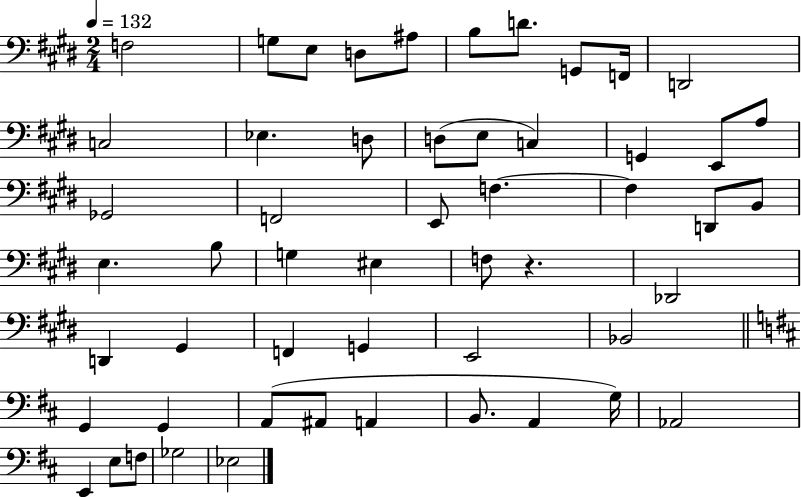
F3/h G3/e E3/e D3/e A#3/e B3/e D4/e. G2/e F2/s D2/h C3/h Eb3/q. D3/e D3/e E3/e C3/q G2/q E2/e A3/e Gb2/h F2/h E2/e F3/q. F3/q D2/e B2/e E3/q. B3/e G3/q E#3/q F3/e R/q. Db2/h D2/q G#2/q F2/q G2/q E2/h Bb2/h G2/q G2/q A2/e A#2/e A2/q B2/e. A2/q G3/s Ab2/h E2/q E3/e F3/e Gb3/h Eb3/h